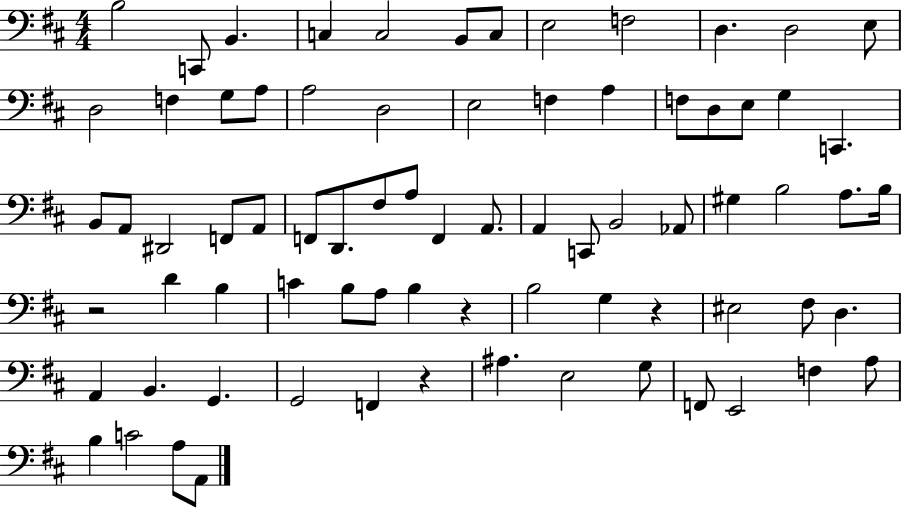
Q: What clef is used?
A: bass